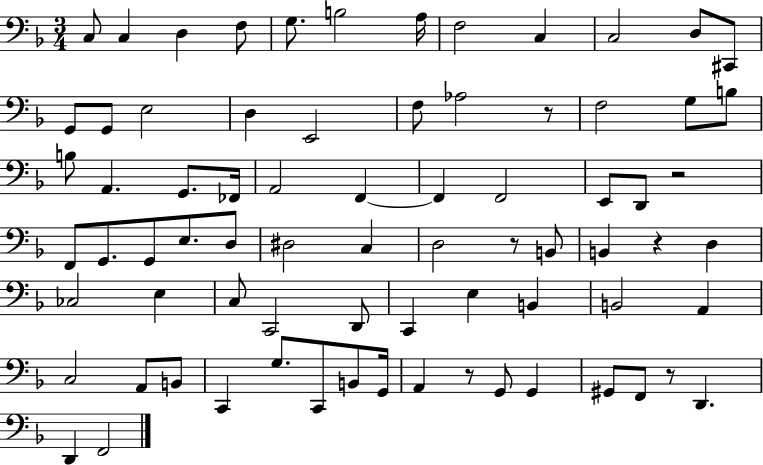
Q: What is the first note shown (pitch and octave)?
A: C3